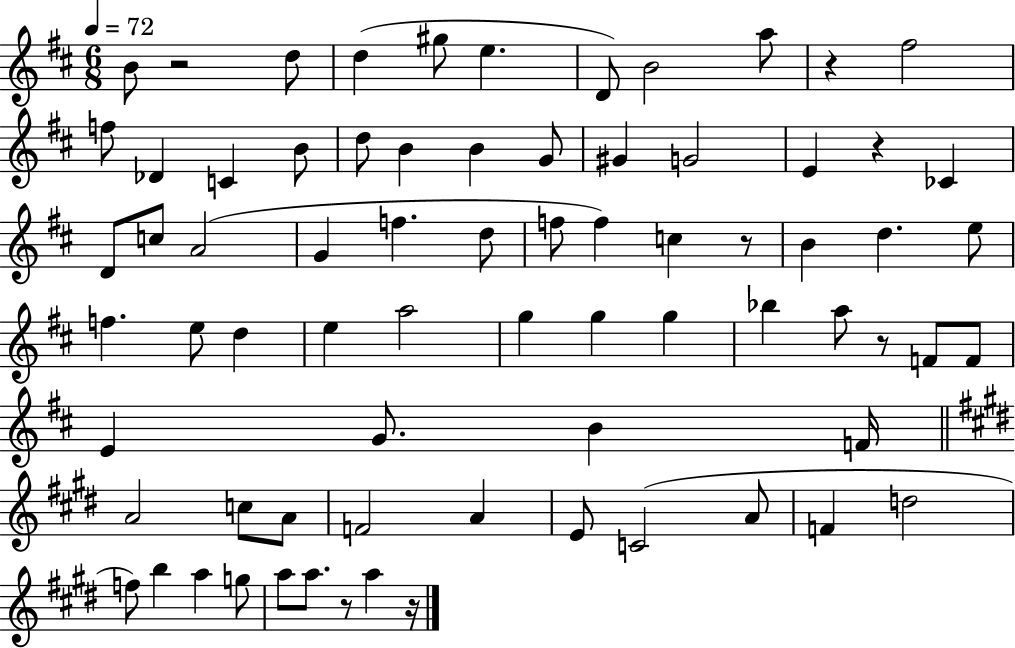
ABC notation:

X:1
T:
M:6/8
L:1/8
Q:1/4=72
K:D
B z4 d | (d2 ^g e3 | D) B4 a | z2 f4 |
=f _D2 =C2 B | d B2 B2 G | ^G2 =G4 | E2 z2 _C2 |
D =c (A4 | G2 =f3 d | =f =f2) =c2 z | B2 d3 e |
=f3 e d2 | e2 a4 | g2 g2 g2 | _b2 a z =F =F |
E2 G3/2 B2 =F/2 ||
K:E
A4 =c A | =F4 A2 | E (=C4 A | =F2 =d4 |
=f) b2 a2 =g | a a3/2 z a2 z/2 |]